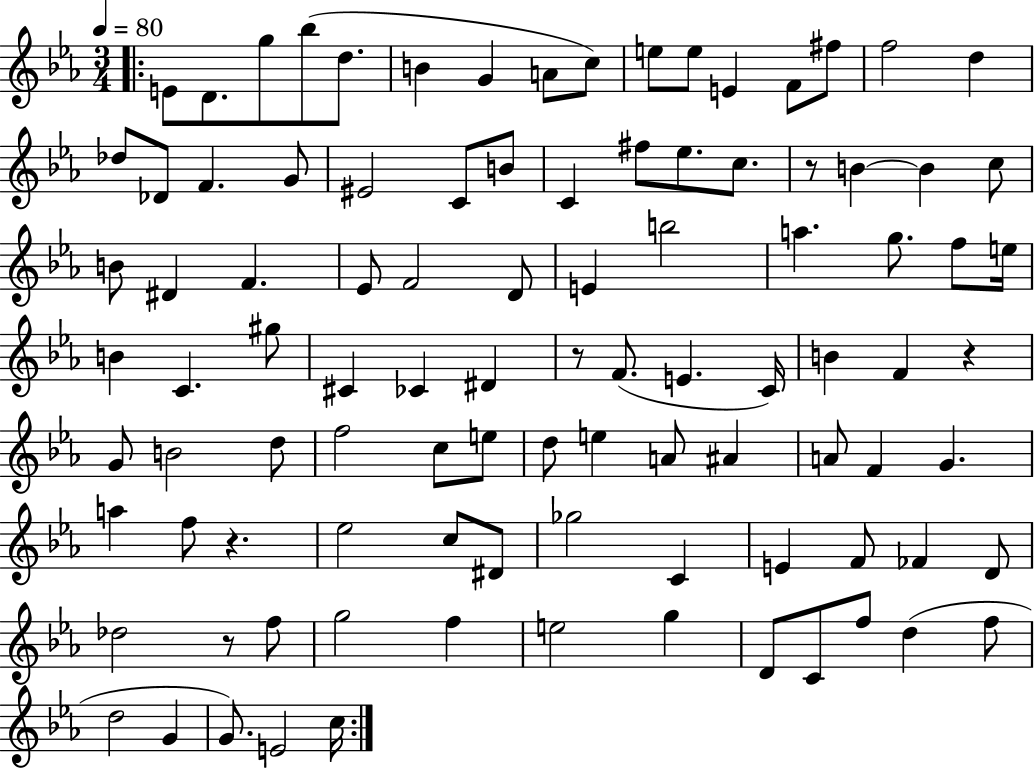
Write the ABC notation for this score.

X:1
T:
M:3/4
L:1/8
Q:1/4=80
K:Eb
|: =E D3/2 g (b d3/2 | =B2 G2 =A c) | =e =e =E2 F ^f | f4 d2 |
_d _D F3 G | ^E4 C =B | C2 ^f e3/2 c3/2 | z =B2- =B2 c |
=B ^D2 F3 | E F4 D | =E2 =b4 | =a3 g3/2 f =e/2 |
=B2 C3 ^g | ^C2 _C2 ^D2 | z (F3/2 =E3 C/2) | =B2 F2 z2 |
G =B4 d | f4 c =e | d =e2 =A ^A2 | =A F2 G3 |
=a2 f z3 | e4 c ^D | _g4 C2 | =E2 F _F2 D |
_d4 z f | g4 f2 | =e4 g2 | D C f (d2 f |
d4 G2 | G3/2) =E4 c/2 :|